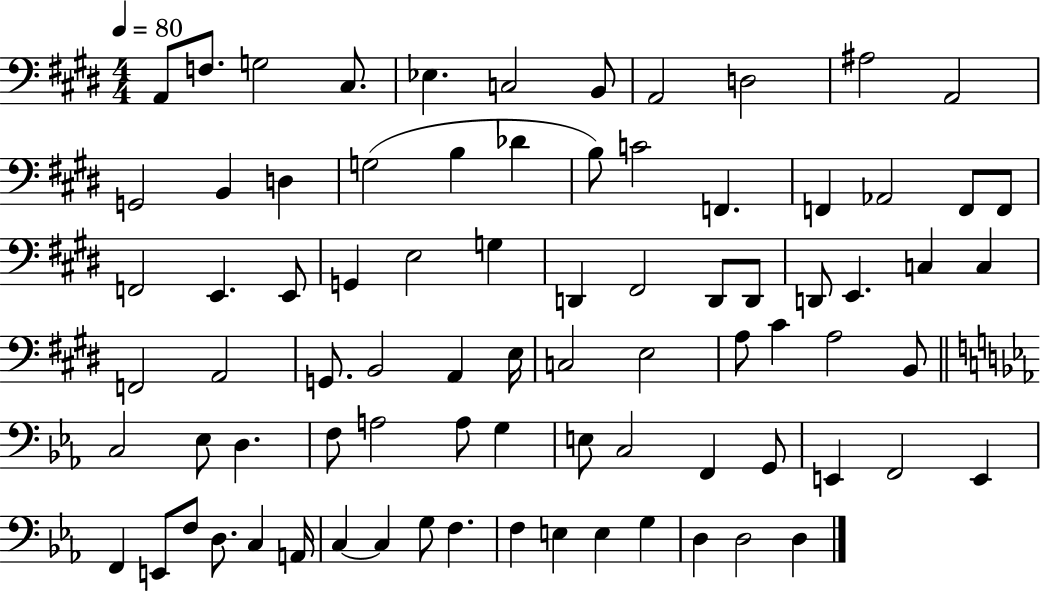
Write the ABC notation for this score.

X:1
T:
M:4/4
L:1/8
Q:1/4=80
K:E clef=bass
A,, =F,3/2 =G,4 C,3/2 | _E,3 =C,4 B,, | A,,4 =D,4 | ^A,4 =A,,4 |
=G,,4 B,,2 =D,2 | (=G,4 B,2 _D2 | B,) =C4 =F,,3 | =F,,2 _A,,4 =F,, =F,, |
=F,,4 E,,3 E,, | =G,,2 E,4 =G,2 | =D,,2 F,,4 =D,, =D,, | =D,, E,,3 =C,2 =C,2 |
=F,,4 A,,4 | =G,,3/2 B,,4 A,,2 E,/2 | =C,4 E,4 | A, C2 A,4 B,, ||
K:Cm clef=bass
C,4 E, D,3 | F, =A,4 =A, G,2 | =E, C,4 F,,2 G,, | =E,,2 F,,4 =E,,2 |
F,,2 =E,, F, D,3/2 C,2 =A,,/2 | C,2- C,2 G, F,3 | F,2 =E,2 =E,2 G,2 | D,2 D,4 D,2 |]